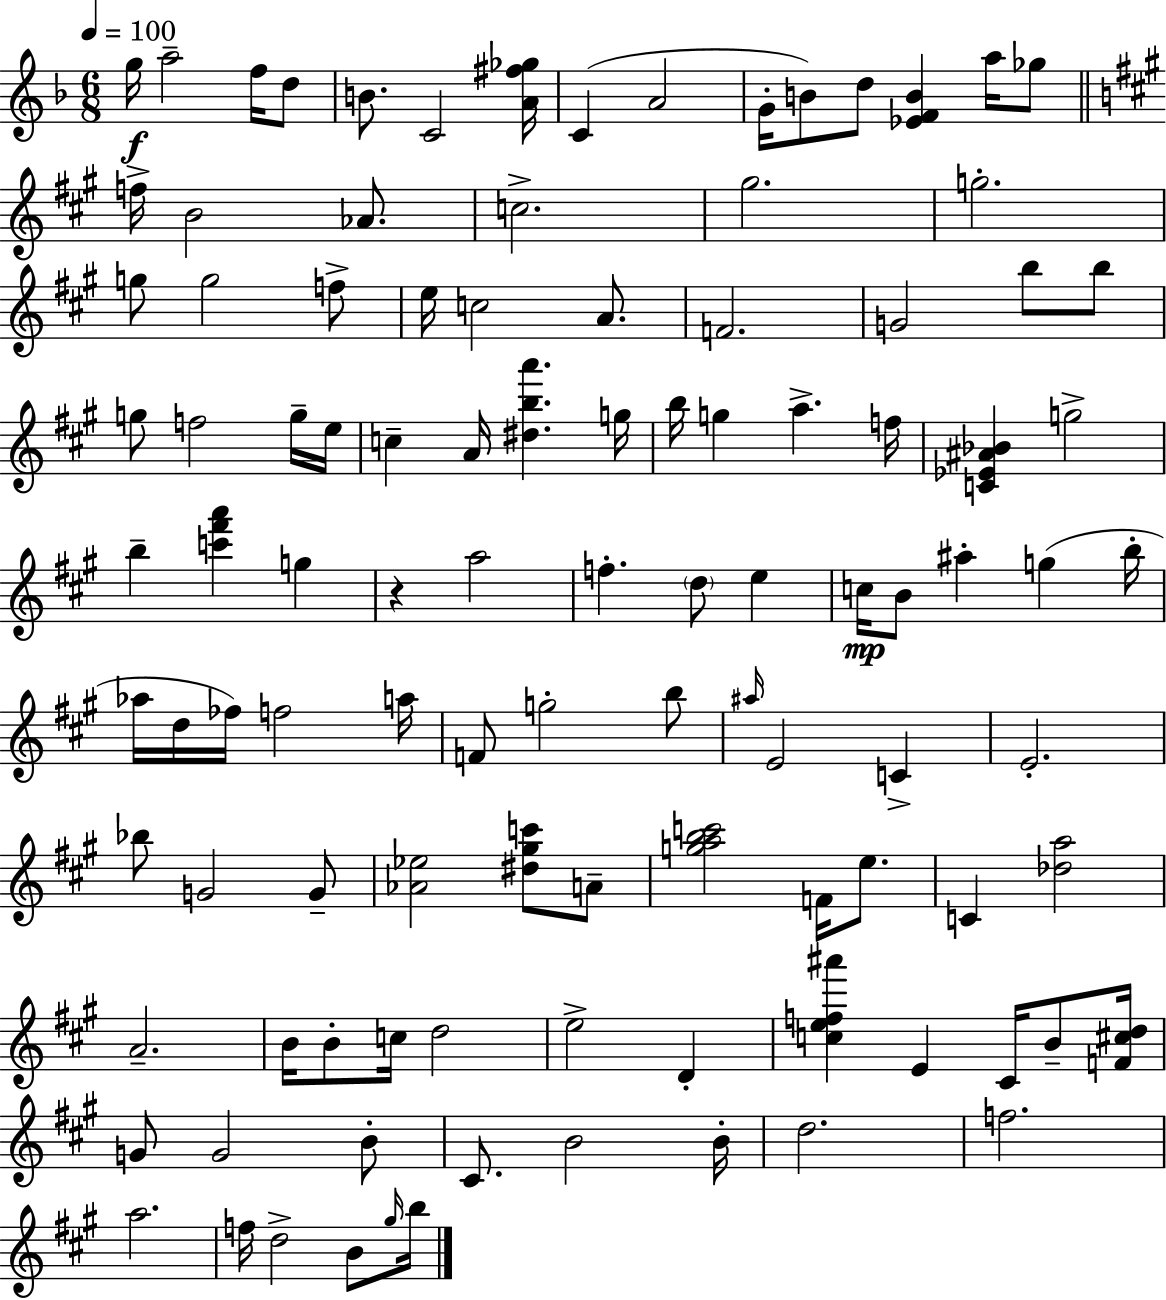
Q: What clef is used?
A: treble